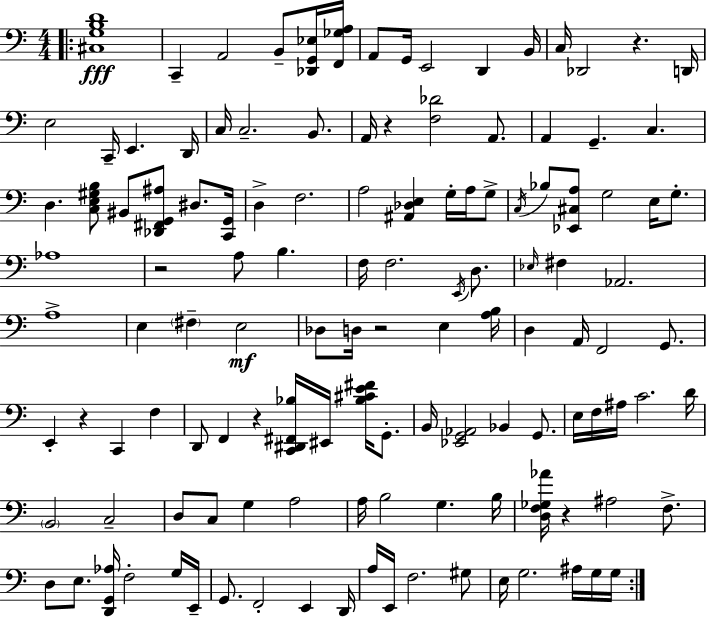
{
  \clef bass
  \numericTimeSignature
  \time 4/4
  \key c \major
  \repeat volta 2 { \bar ".|:" <cis g b d'>1\fff | c,4-- a,2 b,8-- <des, g, ees>16 <f, ges a>16 | a,8 g,16 e,2 d,4 b,16 | c16 des,2 r4. d,16 | \break e2 c,16-- e,4. d,16 | c16 c2.-- b,8. | a,16 r4 <f des'>2 a,8. | a,4 g,4.-- c4. | \break d4. <c e gis b>8 bis,8 <des, fis, g, ais>8 dis8. <c, g,>16 | d4-> f2. | a2 <ais, des e>4 g16-. a16 g8-> | \acciaccatura { c16 } bes8 <ees, cis a>8 g2 e16 g8.-. | \break aes1 | r2 a8 b4. | f16 f2. \acciaccatura { e,16 } d8. | \grace { ees16 } fis4 aes,2. | \break a1-> | e4 \parenthesize fis4-- e2\mf | des8 d16 r2 e4 <a b>16 | d4 a,16 f,2 g,8. | \break e,4-. r4 c,4 f4 | d,8 f,4 r4 <c, dis, fis, bes>16 eis,16 <bes cis' e' fis'>16 g,8.-. | b,16 <ees, g, aes,>2 bes,4 g,8. | e16 f16 ais16 c'2. d'16 | \break \parenthesize b,2 c2-- | d8 c8 g4 a2 | a16 b2 g4. b16 | <d f ges aes'>16 r4 ais2 f8.-> | \break d8 e8. <d, g, aes>16 f2-. g16 e,16-- | g,8. f,2-. e,4 d,16 | a16 e,16 f2. gis8 | e16 g2. ais16 g16 g16 | \break }
}